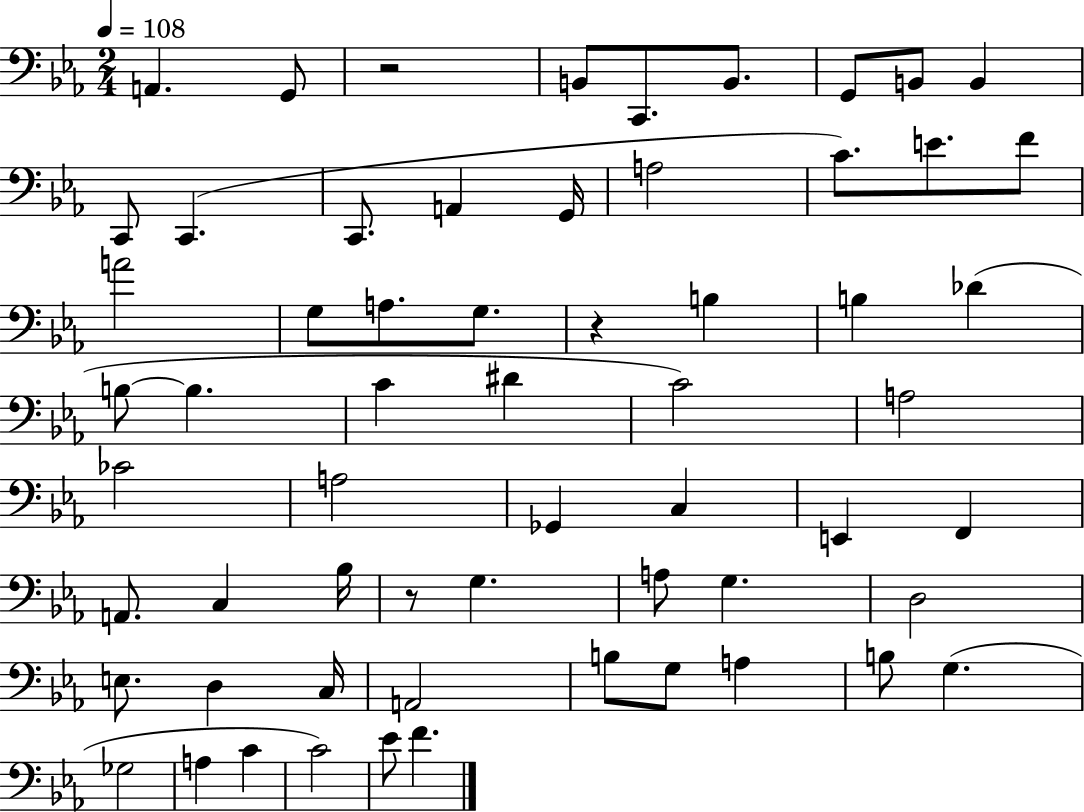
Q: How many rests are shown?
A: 3